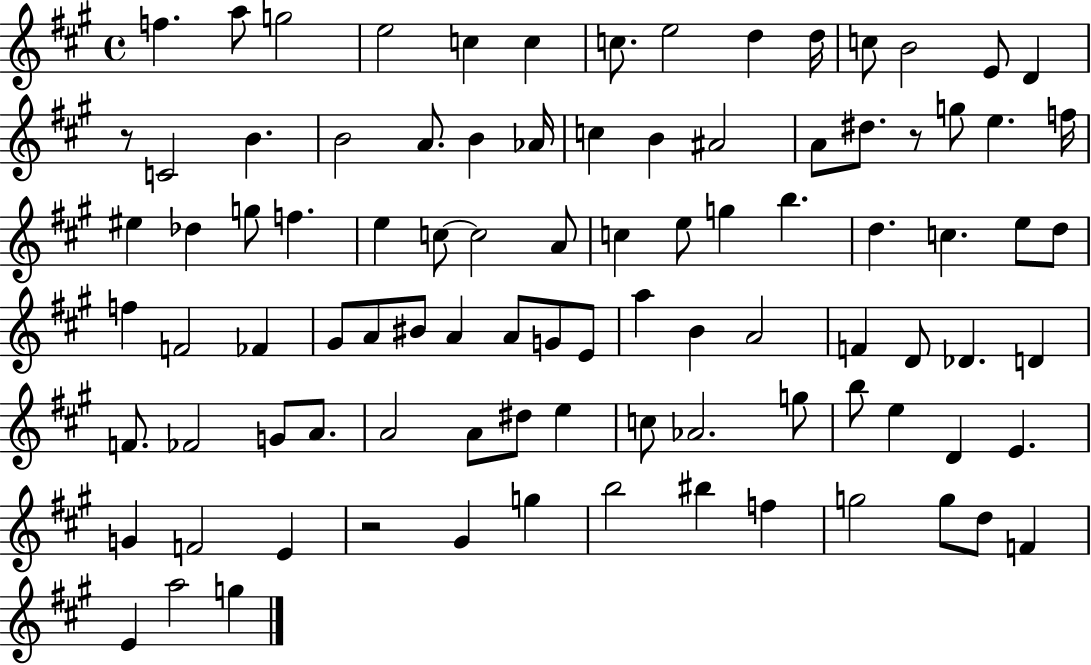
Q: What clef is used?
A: treble